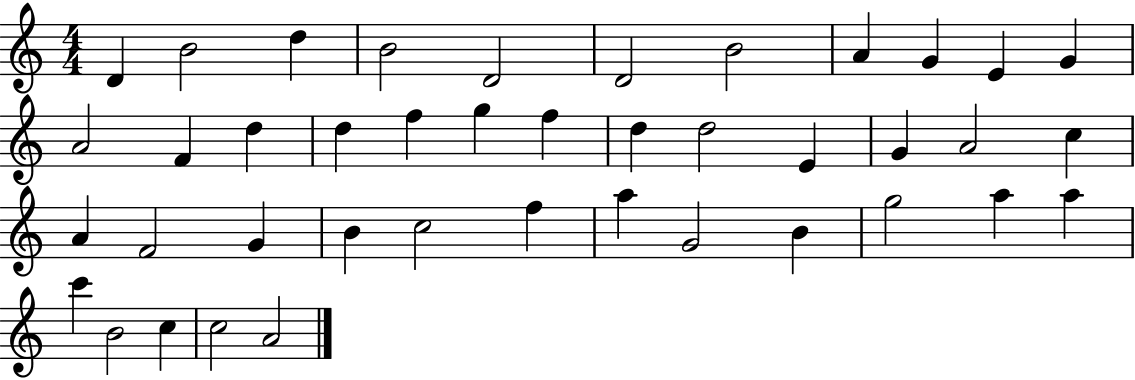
{
  \clef treble
  \numericTimeSignature
  \time 4/4
  \key c \major
  d'4 b'2 d''4 | b'2 d'2 | d'2 b'2 | a'4 g'4 e'4 g'4 | \break a'2 f'4 d''4 | d''4 f''4 g''4 f''4 | d''4 d''2 e'4 | g'4 a'2 c''4 | \break a'4 f'2 g'4 | b'4 c''2 f''4 | a''4 g'2 b'4 | g''2 a''4 a''4 | \break c'''4 b'2 c''4 | c''2 a'2 | \bar "|."
}